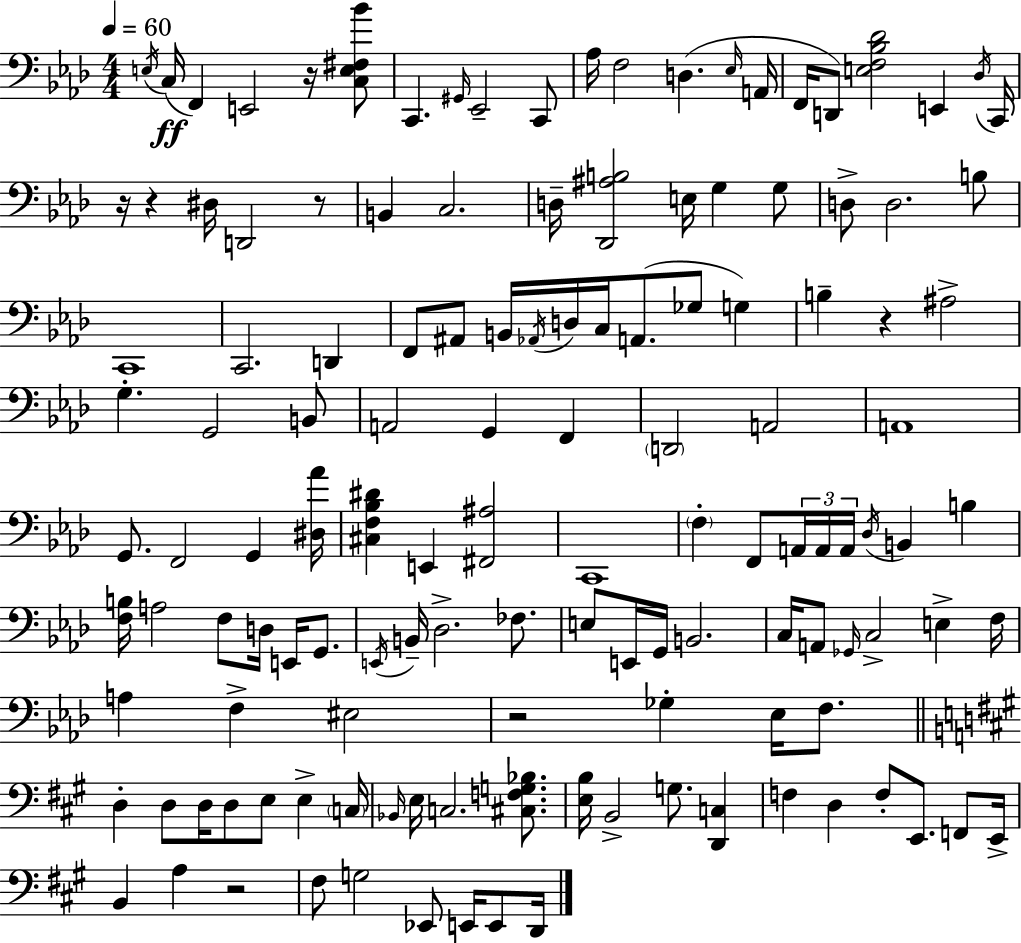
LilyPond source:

{
  \clef bass
  \numericTimeSignature
  \time 4/4
  \key f \minor
  \tempo 4 = 60
  \acciaccatura { e16 }(\ff c16 f,4) e,2 r16 <c e fis bes'>8 | c,4. \grace { gis,16 } ees,2-- c,8 | aes16 f2 d4.( \grace { ees16 } a,16 | f,16 d,8) <e f bes des'>2 e,4 \acciaccatura { des16 } c,16 | \break r16 r4 dis16 d,2 r8 | b,4 c2. | d16-- <des, ais b>2 e16 g4 g8 | d8-> d2. b8 | \break c,1 | c,2. d,4 | f,8 ais,8 b,16 \acciaccatura { aes,16 } d16 c16 a,8.( ges8 g4) | b4-- r4 ais2-> | \break g4.-. g,2 b,8 | a,2 g,4 f,4 | \parenthesize d,2 a,2 | a,1 | \break g,8. f,2 g,4 <dis aes'>16 | <cis f bes dis'>4 e,4 <fis, ais>2 | c,1 | \parenthesize f4-. f,8 \tuplet 3/2 { a,16 a,16 a,16 } \acciaccatura { des16 } b,4 b4 | \break <f b>16 a2 f8 d16 e,16 g,8. | \acciaccatura { e,16 } b,16-- des2.-> fes8. | e8 e,16 g,16 b,2. | c16 a,8 \grace { ges,16 } c2-> e4-> f16 | \break a4 f4-> eis2 | r2 ges4-. ees16 f8. | \bar "||" \break \key a \major d4-. d8 d16 d8 e8 e4-> \parenthesize c16 | \grace { bes,16 } e16 c2. <cis f g bes>8. | <e b>16 b,2-> g8. <d, c>4 | f4 d4 f8-. e,8. f,8 e,16-> | \break b,4 a4 r2 | fis8 g2 ees,8 e,16 e,8 d,16 | \bar "|."
}